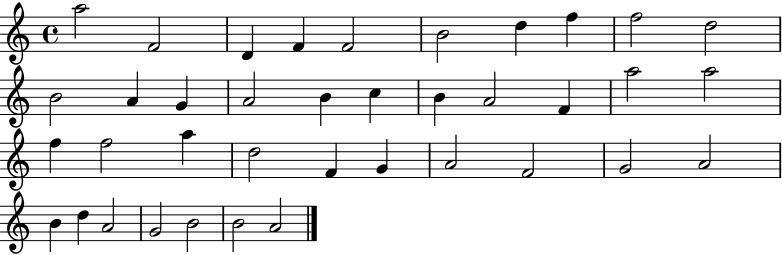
A5/h F4/h D4/q F4/q F4/h B4/h D5/q F5/q F5/h D5/h B4/h A4/q G4/q A4/h B4/q C5/q B4/q A4/h F4/q A5/h A5/h F5/q F5/h A5/q D5/h F4/q G4/q A4/h F4/h G4/h A4/h B4/q D5/q A4/h G4/h B4/h B4/h A4/h